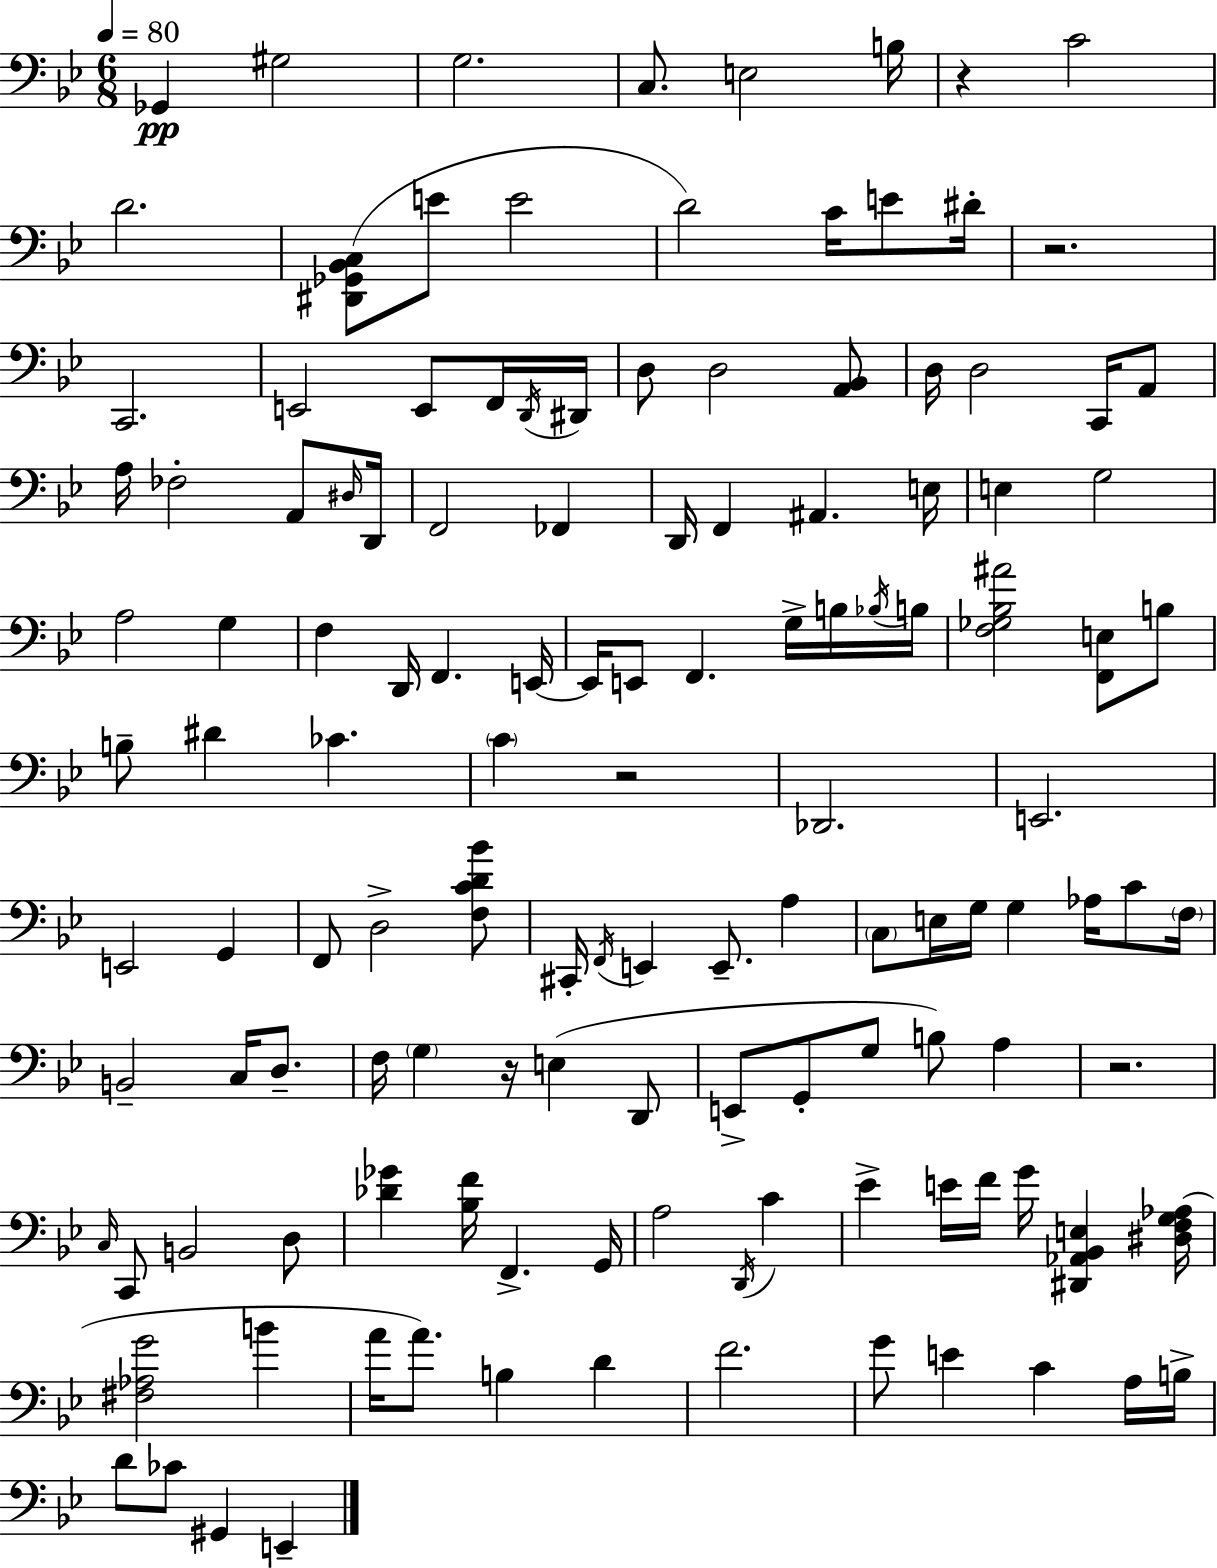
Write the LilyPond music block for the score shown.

{
  \clef bass
  \numericTimeSignature
  \time 6/8
  \key g \minor
  \tempo 4 = 80
  ges,4\pp gis2 | g2. | c8. e2 b16 | r4 c'2 | \break d'2. | <dis, ges, bes, c>8( e'8 e'2 | d'2) c'16 e'8 dis'16-. | r2. | \break c,2. | e,2 e,8 f,16 \acciaccatura { d,16 } dis,16 | d8 d2 <a, bes,>8 | d16 d2 c,16 a,8 | \break a16 fes2-. a,8 \grace { dis16 } d,16 | f,2 fes,4 | d,16 f,4 ais,4. e16 | e4 g2 | \break a2 g4 | f4 d,16 f,4. e,16~ | e,16 e,8 f,4. g16-> b16 \acciaccatura { bes16 } b16 | <f ges bes ais'>2 <f, e>8 b8 | \break b8-- dis'4 ces'4. | \parenthesize c'4 r2 | des,2. | e,2. | \break e,2 g,4 | f,8 d2-> <f c' d' bes'>8 | cis,16-. \acciaccatura { f,16 } e,4 e,8.-- a4 | \parenthesize c8 e16 g16 g4 aes16 c'8 \parenthesize f16 | \break b,2-- c16 d8.-- | f16 \parenthesize g4 r16 e4( d,8 | e,8-> g,8-. g8 b8) a4 | r2. | \break \grace { c16 } c,8 b,2 d8 | <des' ges'>4 <bes f'>16 f,4.-> g,16 | a2 \acciaccatura { d,16 } c'4 | ees'4-> e'16 f'16 g'16 <dis, aes, bes, e>4 <dis f g aes>16( | \break <fis aes g'>2 b'4 | a'16 a'8.) b4 d'4 | f'2. | g'8 e'4 c'4 a16 b16-> | \break d'8 ces'8 gis,4 e,4-- | \bar "|."
}